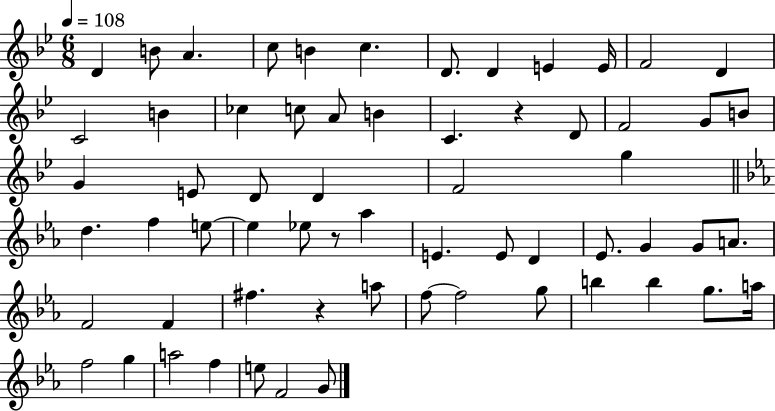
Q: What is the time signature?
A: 6/8